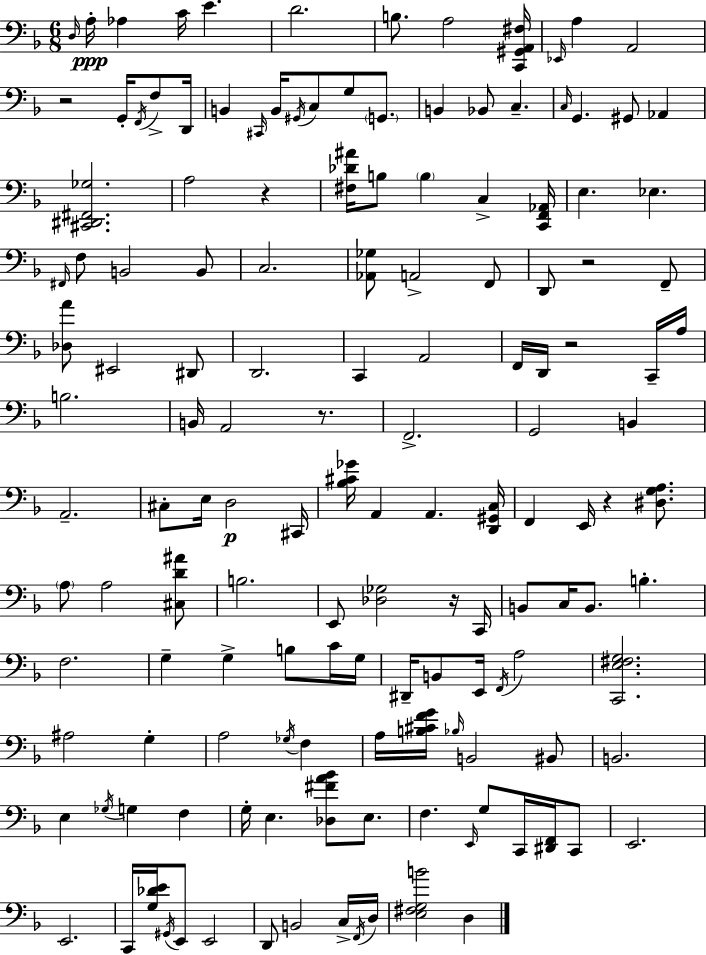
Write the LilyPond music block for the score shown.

{
  \clef bass
  \numericTimeSignature
  \time 6/8
  \key f \major
  \grace { d16 }\ppp a16-. aes4 c'16 e'4. | d'2. | b8. a2 <c, gis, a, fis>16 | \grace { ees,16 } a4 a,2 | \break r2 g,16-. \acciaccatura { f,16 } f8-> d,16 | b,4 \grace { cis,16 } b,16 \acciaccatura { gis,16 } c8 g8 \parenthesize g,8. | b,4 bes,8 c4.-- | \grace { c16 } g,4. gis,8 aes,4 | \break <cis, dis, fis, ges>2. | a2 r4 | <fis des' ais'>16 b8 \parenthesize b4 c4-> <c, f, aes,>16 | e4. ees4. | \break \grace { fis,16 } f8 b,2 b,8 | c2. | <aes, ges>8 a,2-> f,8 | d,8 r2 f,8-- | \break <des a'>8 eis,2 dis,8 | d,2. | c,4 a,2 | f,16 d,16 r2 c,16-- a16 | \break b2. | b,16 a,2 r8. | f,2.-> | g,2 b,4 | \break a,2.-- | cis8-. e16 d2\p cis,16 | <bes cis' ges'>16 a,4 a,4. <d, gis, c>16 | f,4 e,16 r4 <dis g a>8. | \break \parenthesize a8 a2 <cis d' ais'>8 | b2. | e,8 <des ges>2 r16 c,16 | b,8 c16 b,8. b4.-. | \break f2. | g4-- g4-> b8 c'16 g16 | dis,16-- b,8 e,16 \acciaccatura { f,16 } a2 | <c, e fis g>2. | \break ais2 g4-. | a2 \acciaccatura { ges16 } f4 | a16 <b cis' f' g'>16 \grace { bes16 } b,2 bis,8 | b,2. | \break e4 \acciaccatura { ges16 } g4 f4 | g16-. e4. <des fis' a' bes'>8 e8. | f4. \grace { e,16 } g8 c,16 <dis, f,>16 c,8 | e,2. | \break e,2. | c,16 <g des' e'>16 \acciaccatura { gis,16 } e,8 e,2 | d,8 b,2 c16-> \acciaccatura { f,16 } d16 | <e fis g b'>2 d4 | \break \bar "|."
}